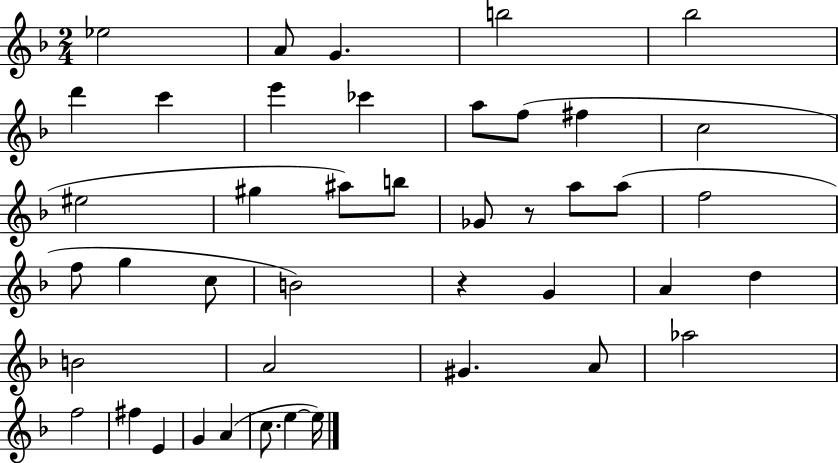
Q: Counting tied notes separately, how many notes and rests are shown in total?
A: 43